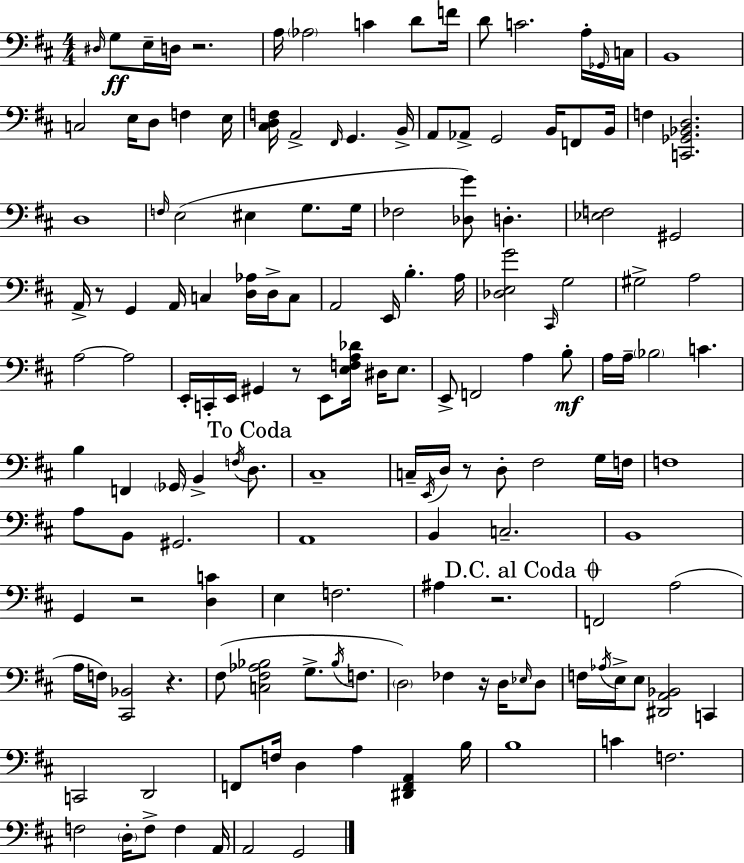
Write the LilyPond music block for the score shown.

{
  \clef bass
  \numericTimeSignature
  \time 4/4
  \key d \major
  \grace { dis16 }\ff g8 e16-- d16 r2. | a16 \parenthesize aes2 c'4 d'8 f'16 | d'8 c'2. a16-. \grace { ges,16 } c16 | b,1 | \break c2 e16 d8 f4 e16 | <cis d f>16 a,2-> \grace { fis,16 } g,4. b,16-> | a,8 aes,8-> g,2 b,16 f,8 b,16 | f4 <c, ges, bes, d>2. | \break d1 | \grace { f16 } e2( eis4 g8. g16 | fes2 <des g'>8) d4.-. | <ees f>2 gis,2 | \break a,16-> r8 g,4 a,16 c4 <d aes>16 d16-> c8 | a,2 e,16 b4.-. a16 | <des e g'>2 \grace { cis,16 } g2 | gis2-> a2 | \break a2~ a2 | e,16-. c,16-. e,16 gis,4 r8 e,8 <e f a des'>16 dis16 e8. | e,8-> f,2 a4 b8-.\mf | a16 a16-- \parenthesize bes2 c'4. | \break b4 f,4 \parenthesize ges,16 b,4-> \acciaccatura { f16 } d8. | \once \override Score.RehearsalMark.break-visibility = #begin-of-line-invisible \once \override Score.RehearsalMark.self-alignment-X = #RIGHT \mark "To Coda" cis1-- | c16-- \acciaccatura { e,16 } d16 r8 d8-. fis2 g16 f16 | f1 | \break a8 b,8 gis,2. | a,1 | b,4 c2.-- | b,1 | \break g,4 r2 <d c'>4 | e4 f2. | ais4 r2. | \once \override Score.RehearsalMark.break-visibility = #begin-of-line-invisible \once \override Score.RehearsalMark.self-alignment-X = #RIGHT \mark "D.C. al Coda" <>^\markup { \musicglyph "scripts.coda" } f,2 a2( | \break a16 f16) <cis, bes,>2 r4. | fis8( <c fis aes bes>2 g8.-> \acciaccatura { bes16 } f8. | \parenthesize d2) fes4 r16 d16 \grace { ees16 } d8 | f16 \acciaccatura { aes16 } e16-> e8 <dis, a, bes,>2 c,4 | \break c,2 d,2 | f,8 f16 d4 a4 <dis, f, a,>4 b16 | b1 | c'4 f2. | \break f2 \parenthesize d16-. f8-> f4 a,16 | a,2 g,2 | \bar "|."
}